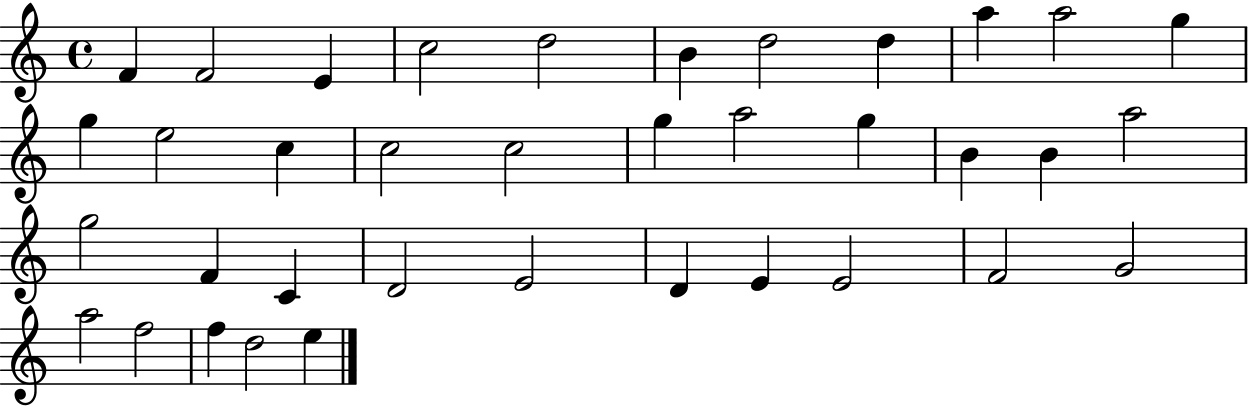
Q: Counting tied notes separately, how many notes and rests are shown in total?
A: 37